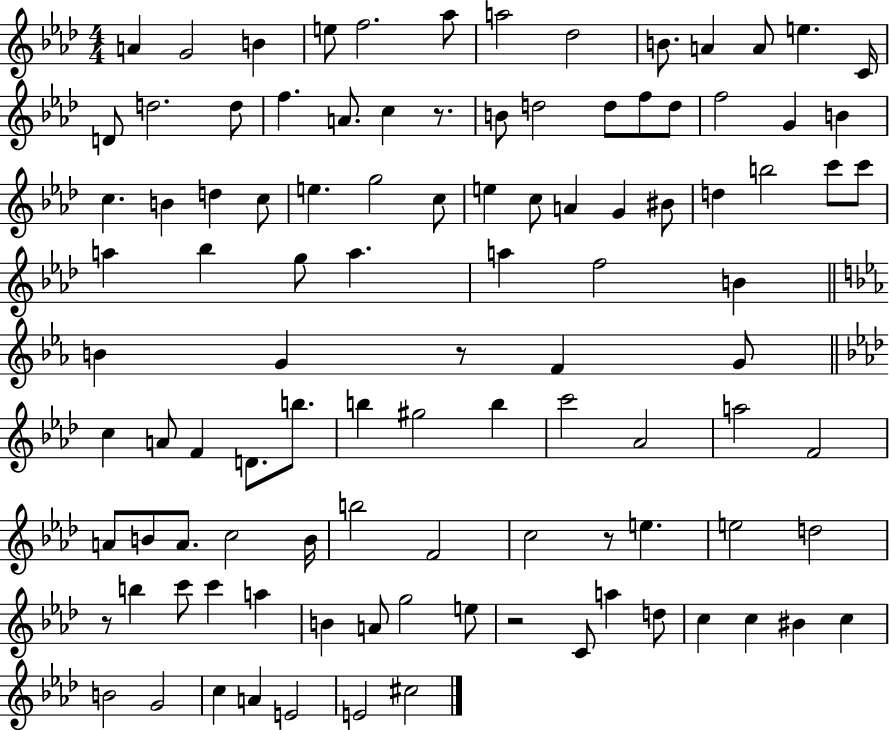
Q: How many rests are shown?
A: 5